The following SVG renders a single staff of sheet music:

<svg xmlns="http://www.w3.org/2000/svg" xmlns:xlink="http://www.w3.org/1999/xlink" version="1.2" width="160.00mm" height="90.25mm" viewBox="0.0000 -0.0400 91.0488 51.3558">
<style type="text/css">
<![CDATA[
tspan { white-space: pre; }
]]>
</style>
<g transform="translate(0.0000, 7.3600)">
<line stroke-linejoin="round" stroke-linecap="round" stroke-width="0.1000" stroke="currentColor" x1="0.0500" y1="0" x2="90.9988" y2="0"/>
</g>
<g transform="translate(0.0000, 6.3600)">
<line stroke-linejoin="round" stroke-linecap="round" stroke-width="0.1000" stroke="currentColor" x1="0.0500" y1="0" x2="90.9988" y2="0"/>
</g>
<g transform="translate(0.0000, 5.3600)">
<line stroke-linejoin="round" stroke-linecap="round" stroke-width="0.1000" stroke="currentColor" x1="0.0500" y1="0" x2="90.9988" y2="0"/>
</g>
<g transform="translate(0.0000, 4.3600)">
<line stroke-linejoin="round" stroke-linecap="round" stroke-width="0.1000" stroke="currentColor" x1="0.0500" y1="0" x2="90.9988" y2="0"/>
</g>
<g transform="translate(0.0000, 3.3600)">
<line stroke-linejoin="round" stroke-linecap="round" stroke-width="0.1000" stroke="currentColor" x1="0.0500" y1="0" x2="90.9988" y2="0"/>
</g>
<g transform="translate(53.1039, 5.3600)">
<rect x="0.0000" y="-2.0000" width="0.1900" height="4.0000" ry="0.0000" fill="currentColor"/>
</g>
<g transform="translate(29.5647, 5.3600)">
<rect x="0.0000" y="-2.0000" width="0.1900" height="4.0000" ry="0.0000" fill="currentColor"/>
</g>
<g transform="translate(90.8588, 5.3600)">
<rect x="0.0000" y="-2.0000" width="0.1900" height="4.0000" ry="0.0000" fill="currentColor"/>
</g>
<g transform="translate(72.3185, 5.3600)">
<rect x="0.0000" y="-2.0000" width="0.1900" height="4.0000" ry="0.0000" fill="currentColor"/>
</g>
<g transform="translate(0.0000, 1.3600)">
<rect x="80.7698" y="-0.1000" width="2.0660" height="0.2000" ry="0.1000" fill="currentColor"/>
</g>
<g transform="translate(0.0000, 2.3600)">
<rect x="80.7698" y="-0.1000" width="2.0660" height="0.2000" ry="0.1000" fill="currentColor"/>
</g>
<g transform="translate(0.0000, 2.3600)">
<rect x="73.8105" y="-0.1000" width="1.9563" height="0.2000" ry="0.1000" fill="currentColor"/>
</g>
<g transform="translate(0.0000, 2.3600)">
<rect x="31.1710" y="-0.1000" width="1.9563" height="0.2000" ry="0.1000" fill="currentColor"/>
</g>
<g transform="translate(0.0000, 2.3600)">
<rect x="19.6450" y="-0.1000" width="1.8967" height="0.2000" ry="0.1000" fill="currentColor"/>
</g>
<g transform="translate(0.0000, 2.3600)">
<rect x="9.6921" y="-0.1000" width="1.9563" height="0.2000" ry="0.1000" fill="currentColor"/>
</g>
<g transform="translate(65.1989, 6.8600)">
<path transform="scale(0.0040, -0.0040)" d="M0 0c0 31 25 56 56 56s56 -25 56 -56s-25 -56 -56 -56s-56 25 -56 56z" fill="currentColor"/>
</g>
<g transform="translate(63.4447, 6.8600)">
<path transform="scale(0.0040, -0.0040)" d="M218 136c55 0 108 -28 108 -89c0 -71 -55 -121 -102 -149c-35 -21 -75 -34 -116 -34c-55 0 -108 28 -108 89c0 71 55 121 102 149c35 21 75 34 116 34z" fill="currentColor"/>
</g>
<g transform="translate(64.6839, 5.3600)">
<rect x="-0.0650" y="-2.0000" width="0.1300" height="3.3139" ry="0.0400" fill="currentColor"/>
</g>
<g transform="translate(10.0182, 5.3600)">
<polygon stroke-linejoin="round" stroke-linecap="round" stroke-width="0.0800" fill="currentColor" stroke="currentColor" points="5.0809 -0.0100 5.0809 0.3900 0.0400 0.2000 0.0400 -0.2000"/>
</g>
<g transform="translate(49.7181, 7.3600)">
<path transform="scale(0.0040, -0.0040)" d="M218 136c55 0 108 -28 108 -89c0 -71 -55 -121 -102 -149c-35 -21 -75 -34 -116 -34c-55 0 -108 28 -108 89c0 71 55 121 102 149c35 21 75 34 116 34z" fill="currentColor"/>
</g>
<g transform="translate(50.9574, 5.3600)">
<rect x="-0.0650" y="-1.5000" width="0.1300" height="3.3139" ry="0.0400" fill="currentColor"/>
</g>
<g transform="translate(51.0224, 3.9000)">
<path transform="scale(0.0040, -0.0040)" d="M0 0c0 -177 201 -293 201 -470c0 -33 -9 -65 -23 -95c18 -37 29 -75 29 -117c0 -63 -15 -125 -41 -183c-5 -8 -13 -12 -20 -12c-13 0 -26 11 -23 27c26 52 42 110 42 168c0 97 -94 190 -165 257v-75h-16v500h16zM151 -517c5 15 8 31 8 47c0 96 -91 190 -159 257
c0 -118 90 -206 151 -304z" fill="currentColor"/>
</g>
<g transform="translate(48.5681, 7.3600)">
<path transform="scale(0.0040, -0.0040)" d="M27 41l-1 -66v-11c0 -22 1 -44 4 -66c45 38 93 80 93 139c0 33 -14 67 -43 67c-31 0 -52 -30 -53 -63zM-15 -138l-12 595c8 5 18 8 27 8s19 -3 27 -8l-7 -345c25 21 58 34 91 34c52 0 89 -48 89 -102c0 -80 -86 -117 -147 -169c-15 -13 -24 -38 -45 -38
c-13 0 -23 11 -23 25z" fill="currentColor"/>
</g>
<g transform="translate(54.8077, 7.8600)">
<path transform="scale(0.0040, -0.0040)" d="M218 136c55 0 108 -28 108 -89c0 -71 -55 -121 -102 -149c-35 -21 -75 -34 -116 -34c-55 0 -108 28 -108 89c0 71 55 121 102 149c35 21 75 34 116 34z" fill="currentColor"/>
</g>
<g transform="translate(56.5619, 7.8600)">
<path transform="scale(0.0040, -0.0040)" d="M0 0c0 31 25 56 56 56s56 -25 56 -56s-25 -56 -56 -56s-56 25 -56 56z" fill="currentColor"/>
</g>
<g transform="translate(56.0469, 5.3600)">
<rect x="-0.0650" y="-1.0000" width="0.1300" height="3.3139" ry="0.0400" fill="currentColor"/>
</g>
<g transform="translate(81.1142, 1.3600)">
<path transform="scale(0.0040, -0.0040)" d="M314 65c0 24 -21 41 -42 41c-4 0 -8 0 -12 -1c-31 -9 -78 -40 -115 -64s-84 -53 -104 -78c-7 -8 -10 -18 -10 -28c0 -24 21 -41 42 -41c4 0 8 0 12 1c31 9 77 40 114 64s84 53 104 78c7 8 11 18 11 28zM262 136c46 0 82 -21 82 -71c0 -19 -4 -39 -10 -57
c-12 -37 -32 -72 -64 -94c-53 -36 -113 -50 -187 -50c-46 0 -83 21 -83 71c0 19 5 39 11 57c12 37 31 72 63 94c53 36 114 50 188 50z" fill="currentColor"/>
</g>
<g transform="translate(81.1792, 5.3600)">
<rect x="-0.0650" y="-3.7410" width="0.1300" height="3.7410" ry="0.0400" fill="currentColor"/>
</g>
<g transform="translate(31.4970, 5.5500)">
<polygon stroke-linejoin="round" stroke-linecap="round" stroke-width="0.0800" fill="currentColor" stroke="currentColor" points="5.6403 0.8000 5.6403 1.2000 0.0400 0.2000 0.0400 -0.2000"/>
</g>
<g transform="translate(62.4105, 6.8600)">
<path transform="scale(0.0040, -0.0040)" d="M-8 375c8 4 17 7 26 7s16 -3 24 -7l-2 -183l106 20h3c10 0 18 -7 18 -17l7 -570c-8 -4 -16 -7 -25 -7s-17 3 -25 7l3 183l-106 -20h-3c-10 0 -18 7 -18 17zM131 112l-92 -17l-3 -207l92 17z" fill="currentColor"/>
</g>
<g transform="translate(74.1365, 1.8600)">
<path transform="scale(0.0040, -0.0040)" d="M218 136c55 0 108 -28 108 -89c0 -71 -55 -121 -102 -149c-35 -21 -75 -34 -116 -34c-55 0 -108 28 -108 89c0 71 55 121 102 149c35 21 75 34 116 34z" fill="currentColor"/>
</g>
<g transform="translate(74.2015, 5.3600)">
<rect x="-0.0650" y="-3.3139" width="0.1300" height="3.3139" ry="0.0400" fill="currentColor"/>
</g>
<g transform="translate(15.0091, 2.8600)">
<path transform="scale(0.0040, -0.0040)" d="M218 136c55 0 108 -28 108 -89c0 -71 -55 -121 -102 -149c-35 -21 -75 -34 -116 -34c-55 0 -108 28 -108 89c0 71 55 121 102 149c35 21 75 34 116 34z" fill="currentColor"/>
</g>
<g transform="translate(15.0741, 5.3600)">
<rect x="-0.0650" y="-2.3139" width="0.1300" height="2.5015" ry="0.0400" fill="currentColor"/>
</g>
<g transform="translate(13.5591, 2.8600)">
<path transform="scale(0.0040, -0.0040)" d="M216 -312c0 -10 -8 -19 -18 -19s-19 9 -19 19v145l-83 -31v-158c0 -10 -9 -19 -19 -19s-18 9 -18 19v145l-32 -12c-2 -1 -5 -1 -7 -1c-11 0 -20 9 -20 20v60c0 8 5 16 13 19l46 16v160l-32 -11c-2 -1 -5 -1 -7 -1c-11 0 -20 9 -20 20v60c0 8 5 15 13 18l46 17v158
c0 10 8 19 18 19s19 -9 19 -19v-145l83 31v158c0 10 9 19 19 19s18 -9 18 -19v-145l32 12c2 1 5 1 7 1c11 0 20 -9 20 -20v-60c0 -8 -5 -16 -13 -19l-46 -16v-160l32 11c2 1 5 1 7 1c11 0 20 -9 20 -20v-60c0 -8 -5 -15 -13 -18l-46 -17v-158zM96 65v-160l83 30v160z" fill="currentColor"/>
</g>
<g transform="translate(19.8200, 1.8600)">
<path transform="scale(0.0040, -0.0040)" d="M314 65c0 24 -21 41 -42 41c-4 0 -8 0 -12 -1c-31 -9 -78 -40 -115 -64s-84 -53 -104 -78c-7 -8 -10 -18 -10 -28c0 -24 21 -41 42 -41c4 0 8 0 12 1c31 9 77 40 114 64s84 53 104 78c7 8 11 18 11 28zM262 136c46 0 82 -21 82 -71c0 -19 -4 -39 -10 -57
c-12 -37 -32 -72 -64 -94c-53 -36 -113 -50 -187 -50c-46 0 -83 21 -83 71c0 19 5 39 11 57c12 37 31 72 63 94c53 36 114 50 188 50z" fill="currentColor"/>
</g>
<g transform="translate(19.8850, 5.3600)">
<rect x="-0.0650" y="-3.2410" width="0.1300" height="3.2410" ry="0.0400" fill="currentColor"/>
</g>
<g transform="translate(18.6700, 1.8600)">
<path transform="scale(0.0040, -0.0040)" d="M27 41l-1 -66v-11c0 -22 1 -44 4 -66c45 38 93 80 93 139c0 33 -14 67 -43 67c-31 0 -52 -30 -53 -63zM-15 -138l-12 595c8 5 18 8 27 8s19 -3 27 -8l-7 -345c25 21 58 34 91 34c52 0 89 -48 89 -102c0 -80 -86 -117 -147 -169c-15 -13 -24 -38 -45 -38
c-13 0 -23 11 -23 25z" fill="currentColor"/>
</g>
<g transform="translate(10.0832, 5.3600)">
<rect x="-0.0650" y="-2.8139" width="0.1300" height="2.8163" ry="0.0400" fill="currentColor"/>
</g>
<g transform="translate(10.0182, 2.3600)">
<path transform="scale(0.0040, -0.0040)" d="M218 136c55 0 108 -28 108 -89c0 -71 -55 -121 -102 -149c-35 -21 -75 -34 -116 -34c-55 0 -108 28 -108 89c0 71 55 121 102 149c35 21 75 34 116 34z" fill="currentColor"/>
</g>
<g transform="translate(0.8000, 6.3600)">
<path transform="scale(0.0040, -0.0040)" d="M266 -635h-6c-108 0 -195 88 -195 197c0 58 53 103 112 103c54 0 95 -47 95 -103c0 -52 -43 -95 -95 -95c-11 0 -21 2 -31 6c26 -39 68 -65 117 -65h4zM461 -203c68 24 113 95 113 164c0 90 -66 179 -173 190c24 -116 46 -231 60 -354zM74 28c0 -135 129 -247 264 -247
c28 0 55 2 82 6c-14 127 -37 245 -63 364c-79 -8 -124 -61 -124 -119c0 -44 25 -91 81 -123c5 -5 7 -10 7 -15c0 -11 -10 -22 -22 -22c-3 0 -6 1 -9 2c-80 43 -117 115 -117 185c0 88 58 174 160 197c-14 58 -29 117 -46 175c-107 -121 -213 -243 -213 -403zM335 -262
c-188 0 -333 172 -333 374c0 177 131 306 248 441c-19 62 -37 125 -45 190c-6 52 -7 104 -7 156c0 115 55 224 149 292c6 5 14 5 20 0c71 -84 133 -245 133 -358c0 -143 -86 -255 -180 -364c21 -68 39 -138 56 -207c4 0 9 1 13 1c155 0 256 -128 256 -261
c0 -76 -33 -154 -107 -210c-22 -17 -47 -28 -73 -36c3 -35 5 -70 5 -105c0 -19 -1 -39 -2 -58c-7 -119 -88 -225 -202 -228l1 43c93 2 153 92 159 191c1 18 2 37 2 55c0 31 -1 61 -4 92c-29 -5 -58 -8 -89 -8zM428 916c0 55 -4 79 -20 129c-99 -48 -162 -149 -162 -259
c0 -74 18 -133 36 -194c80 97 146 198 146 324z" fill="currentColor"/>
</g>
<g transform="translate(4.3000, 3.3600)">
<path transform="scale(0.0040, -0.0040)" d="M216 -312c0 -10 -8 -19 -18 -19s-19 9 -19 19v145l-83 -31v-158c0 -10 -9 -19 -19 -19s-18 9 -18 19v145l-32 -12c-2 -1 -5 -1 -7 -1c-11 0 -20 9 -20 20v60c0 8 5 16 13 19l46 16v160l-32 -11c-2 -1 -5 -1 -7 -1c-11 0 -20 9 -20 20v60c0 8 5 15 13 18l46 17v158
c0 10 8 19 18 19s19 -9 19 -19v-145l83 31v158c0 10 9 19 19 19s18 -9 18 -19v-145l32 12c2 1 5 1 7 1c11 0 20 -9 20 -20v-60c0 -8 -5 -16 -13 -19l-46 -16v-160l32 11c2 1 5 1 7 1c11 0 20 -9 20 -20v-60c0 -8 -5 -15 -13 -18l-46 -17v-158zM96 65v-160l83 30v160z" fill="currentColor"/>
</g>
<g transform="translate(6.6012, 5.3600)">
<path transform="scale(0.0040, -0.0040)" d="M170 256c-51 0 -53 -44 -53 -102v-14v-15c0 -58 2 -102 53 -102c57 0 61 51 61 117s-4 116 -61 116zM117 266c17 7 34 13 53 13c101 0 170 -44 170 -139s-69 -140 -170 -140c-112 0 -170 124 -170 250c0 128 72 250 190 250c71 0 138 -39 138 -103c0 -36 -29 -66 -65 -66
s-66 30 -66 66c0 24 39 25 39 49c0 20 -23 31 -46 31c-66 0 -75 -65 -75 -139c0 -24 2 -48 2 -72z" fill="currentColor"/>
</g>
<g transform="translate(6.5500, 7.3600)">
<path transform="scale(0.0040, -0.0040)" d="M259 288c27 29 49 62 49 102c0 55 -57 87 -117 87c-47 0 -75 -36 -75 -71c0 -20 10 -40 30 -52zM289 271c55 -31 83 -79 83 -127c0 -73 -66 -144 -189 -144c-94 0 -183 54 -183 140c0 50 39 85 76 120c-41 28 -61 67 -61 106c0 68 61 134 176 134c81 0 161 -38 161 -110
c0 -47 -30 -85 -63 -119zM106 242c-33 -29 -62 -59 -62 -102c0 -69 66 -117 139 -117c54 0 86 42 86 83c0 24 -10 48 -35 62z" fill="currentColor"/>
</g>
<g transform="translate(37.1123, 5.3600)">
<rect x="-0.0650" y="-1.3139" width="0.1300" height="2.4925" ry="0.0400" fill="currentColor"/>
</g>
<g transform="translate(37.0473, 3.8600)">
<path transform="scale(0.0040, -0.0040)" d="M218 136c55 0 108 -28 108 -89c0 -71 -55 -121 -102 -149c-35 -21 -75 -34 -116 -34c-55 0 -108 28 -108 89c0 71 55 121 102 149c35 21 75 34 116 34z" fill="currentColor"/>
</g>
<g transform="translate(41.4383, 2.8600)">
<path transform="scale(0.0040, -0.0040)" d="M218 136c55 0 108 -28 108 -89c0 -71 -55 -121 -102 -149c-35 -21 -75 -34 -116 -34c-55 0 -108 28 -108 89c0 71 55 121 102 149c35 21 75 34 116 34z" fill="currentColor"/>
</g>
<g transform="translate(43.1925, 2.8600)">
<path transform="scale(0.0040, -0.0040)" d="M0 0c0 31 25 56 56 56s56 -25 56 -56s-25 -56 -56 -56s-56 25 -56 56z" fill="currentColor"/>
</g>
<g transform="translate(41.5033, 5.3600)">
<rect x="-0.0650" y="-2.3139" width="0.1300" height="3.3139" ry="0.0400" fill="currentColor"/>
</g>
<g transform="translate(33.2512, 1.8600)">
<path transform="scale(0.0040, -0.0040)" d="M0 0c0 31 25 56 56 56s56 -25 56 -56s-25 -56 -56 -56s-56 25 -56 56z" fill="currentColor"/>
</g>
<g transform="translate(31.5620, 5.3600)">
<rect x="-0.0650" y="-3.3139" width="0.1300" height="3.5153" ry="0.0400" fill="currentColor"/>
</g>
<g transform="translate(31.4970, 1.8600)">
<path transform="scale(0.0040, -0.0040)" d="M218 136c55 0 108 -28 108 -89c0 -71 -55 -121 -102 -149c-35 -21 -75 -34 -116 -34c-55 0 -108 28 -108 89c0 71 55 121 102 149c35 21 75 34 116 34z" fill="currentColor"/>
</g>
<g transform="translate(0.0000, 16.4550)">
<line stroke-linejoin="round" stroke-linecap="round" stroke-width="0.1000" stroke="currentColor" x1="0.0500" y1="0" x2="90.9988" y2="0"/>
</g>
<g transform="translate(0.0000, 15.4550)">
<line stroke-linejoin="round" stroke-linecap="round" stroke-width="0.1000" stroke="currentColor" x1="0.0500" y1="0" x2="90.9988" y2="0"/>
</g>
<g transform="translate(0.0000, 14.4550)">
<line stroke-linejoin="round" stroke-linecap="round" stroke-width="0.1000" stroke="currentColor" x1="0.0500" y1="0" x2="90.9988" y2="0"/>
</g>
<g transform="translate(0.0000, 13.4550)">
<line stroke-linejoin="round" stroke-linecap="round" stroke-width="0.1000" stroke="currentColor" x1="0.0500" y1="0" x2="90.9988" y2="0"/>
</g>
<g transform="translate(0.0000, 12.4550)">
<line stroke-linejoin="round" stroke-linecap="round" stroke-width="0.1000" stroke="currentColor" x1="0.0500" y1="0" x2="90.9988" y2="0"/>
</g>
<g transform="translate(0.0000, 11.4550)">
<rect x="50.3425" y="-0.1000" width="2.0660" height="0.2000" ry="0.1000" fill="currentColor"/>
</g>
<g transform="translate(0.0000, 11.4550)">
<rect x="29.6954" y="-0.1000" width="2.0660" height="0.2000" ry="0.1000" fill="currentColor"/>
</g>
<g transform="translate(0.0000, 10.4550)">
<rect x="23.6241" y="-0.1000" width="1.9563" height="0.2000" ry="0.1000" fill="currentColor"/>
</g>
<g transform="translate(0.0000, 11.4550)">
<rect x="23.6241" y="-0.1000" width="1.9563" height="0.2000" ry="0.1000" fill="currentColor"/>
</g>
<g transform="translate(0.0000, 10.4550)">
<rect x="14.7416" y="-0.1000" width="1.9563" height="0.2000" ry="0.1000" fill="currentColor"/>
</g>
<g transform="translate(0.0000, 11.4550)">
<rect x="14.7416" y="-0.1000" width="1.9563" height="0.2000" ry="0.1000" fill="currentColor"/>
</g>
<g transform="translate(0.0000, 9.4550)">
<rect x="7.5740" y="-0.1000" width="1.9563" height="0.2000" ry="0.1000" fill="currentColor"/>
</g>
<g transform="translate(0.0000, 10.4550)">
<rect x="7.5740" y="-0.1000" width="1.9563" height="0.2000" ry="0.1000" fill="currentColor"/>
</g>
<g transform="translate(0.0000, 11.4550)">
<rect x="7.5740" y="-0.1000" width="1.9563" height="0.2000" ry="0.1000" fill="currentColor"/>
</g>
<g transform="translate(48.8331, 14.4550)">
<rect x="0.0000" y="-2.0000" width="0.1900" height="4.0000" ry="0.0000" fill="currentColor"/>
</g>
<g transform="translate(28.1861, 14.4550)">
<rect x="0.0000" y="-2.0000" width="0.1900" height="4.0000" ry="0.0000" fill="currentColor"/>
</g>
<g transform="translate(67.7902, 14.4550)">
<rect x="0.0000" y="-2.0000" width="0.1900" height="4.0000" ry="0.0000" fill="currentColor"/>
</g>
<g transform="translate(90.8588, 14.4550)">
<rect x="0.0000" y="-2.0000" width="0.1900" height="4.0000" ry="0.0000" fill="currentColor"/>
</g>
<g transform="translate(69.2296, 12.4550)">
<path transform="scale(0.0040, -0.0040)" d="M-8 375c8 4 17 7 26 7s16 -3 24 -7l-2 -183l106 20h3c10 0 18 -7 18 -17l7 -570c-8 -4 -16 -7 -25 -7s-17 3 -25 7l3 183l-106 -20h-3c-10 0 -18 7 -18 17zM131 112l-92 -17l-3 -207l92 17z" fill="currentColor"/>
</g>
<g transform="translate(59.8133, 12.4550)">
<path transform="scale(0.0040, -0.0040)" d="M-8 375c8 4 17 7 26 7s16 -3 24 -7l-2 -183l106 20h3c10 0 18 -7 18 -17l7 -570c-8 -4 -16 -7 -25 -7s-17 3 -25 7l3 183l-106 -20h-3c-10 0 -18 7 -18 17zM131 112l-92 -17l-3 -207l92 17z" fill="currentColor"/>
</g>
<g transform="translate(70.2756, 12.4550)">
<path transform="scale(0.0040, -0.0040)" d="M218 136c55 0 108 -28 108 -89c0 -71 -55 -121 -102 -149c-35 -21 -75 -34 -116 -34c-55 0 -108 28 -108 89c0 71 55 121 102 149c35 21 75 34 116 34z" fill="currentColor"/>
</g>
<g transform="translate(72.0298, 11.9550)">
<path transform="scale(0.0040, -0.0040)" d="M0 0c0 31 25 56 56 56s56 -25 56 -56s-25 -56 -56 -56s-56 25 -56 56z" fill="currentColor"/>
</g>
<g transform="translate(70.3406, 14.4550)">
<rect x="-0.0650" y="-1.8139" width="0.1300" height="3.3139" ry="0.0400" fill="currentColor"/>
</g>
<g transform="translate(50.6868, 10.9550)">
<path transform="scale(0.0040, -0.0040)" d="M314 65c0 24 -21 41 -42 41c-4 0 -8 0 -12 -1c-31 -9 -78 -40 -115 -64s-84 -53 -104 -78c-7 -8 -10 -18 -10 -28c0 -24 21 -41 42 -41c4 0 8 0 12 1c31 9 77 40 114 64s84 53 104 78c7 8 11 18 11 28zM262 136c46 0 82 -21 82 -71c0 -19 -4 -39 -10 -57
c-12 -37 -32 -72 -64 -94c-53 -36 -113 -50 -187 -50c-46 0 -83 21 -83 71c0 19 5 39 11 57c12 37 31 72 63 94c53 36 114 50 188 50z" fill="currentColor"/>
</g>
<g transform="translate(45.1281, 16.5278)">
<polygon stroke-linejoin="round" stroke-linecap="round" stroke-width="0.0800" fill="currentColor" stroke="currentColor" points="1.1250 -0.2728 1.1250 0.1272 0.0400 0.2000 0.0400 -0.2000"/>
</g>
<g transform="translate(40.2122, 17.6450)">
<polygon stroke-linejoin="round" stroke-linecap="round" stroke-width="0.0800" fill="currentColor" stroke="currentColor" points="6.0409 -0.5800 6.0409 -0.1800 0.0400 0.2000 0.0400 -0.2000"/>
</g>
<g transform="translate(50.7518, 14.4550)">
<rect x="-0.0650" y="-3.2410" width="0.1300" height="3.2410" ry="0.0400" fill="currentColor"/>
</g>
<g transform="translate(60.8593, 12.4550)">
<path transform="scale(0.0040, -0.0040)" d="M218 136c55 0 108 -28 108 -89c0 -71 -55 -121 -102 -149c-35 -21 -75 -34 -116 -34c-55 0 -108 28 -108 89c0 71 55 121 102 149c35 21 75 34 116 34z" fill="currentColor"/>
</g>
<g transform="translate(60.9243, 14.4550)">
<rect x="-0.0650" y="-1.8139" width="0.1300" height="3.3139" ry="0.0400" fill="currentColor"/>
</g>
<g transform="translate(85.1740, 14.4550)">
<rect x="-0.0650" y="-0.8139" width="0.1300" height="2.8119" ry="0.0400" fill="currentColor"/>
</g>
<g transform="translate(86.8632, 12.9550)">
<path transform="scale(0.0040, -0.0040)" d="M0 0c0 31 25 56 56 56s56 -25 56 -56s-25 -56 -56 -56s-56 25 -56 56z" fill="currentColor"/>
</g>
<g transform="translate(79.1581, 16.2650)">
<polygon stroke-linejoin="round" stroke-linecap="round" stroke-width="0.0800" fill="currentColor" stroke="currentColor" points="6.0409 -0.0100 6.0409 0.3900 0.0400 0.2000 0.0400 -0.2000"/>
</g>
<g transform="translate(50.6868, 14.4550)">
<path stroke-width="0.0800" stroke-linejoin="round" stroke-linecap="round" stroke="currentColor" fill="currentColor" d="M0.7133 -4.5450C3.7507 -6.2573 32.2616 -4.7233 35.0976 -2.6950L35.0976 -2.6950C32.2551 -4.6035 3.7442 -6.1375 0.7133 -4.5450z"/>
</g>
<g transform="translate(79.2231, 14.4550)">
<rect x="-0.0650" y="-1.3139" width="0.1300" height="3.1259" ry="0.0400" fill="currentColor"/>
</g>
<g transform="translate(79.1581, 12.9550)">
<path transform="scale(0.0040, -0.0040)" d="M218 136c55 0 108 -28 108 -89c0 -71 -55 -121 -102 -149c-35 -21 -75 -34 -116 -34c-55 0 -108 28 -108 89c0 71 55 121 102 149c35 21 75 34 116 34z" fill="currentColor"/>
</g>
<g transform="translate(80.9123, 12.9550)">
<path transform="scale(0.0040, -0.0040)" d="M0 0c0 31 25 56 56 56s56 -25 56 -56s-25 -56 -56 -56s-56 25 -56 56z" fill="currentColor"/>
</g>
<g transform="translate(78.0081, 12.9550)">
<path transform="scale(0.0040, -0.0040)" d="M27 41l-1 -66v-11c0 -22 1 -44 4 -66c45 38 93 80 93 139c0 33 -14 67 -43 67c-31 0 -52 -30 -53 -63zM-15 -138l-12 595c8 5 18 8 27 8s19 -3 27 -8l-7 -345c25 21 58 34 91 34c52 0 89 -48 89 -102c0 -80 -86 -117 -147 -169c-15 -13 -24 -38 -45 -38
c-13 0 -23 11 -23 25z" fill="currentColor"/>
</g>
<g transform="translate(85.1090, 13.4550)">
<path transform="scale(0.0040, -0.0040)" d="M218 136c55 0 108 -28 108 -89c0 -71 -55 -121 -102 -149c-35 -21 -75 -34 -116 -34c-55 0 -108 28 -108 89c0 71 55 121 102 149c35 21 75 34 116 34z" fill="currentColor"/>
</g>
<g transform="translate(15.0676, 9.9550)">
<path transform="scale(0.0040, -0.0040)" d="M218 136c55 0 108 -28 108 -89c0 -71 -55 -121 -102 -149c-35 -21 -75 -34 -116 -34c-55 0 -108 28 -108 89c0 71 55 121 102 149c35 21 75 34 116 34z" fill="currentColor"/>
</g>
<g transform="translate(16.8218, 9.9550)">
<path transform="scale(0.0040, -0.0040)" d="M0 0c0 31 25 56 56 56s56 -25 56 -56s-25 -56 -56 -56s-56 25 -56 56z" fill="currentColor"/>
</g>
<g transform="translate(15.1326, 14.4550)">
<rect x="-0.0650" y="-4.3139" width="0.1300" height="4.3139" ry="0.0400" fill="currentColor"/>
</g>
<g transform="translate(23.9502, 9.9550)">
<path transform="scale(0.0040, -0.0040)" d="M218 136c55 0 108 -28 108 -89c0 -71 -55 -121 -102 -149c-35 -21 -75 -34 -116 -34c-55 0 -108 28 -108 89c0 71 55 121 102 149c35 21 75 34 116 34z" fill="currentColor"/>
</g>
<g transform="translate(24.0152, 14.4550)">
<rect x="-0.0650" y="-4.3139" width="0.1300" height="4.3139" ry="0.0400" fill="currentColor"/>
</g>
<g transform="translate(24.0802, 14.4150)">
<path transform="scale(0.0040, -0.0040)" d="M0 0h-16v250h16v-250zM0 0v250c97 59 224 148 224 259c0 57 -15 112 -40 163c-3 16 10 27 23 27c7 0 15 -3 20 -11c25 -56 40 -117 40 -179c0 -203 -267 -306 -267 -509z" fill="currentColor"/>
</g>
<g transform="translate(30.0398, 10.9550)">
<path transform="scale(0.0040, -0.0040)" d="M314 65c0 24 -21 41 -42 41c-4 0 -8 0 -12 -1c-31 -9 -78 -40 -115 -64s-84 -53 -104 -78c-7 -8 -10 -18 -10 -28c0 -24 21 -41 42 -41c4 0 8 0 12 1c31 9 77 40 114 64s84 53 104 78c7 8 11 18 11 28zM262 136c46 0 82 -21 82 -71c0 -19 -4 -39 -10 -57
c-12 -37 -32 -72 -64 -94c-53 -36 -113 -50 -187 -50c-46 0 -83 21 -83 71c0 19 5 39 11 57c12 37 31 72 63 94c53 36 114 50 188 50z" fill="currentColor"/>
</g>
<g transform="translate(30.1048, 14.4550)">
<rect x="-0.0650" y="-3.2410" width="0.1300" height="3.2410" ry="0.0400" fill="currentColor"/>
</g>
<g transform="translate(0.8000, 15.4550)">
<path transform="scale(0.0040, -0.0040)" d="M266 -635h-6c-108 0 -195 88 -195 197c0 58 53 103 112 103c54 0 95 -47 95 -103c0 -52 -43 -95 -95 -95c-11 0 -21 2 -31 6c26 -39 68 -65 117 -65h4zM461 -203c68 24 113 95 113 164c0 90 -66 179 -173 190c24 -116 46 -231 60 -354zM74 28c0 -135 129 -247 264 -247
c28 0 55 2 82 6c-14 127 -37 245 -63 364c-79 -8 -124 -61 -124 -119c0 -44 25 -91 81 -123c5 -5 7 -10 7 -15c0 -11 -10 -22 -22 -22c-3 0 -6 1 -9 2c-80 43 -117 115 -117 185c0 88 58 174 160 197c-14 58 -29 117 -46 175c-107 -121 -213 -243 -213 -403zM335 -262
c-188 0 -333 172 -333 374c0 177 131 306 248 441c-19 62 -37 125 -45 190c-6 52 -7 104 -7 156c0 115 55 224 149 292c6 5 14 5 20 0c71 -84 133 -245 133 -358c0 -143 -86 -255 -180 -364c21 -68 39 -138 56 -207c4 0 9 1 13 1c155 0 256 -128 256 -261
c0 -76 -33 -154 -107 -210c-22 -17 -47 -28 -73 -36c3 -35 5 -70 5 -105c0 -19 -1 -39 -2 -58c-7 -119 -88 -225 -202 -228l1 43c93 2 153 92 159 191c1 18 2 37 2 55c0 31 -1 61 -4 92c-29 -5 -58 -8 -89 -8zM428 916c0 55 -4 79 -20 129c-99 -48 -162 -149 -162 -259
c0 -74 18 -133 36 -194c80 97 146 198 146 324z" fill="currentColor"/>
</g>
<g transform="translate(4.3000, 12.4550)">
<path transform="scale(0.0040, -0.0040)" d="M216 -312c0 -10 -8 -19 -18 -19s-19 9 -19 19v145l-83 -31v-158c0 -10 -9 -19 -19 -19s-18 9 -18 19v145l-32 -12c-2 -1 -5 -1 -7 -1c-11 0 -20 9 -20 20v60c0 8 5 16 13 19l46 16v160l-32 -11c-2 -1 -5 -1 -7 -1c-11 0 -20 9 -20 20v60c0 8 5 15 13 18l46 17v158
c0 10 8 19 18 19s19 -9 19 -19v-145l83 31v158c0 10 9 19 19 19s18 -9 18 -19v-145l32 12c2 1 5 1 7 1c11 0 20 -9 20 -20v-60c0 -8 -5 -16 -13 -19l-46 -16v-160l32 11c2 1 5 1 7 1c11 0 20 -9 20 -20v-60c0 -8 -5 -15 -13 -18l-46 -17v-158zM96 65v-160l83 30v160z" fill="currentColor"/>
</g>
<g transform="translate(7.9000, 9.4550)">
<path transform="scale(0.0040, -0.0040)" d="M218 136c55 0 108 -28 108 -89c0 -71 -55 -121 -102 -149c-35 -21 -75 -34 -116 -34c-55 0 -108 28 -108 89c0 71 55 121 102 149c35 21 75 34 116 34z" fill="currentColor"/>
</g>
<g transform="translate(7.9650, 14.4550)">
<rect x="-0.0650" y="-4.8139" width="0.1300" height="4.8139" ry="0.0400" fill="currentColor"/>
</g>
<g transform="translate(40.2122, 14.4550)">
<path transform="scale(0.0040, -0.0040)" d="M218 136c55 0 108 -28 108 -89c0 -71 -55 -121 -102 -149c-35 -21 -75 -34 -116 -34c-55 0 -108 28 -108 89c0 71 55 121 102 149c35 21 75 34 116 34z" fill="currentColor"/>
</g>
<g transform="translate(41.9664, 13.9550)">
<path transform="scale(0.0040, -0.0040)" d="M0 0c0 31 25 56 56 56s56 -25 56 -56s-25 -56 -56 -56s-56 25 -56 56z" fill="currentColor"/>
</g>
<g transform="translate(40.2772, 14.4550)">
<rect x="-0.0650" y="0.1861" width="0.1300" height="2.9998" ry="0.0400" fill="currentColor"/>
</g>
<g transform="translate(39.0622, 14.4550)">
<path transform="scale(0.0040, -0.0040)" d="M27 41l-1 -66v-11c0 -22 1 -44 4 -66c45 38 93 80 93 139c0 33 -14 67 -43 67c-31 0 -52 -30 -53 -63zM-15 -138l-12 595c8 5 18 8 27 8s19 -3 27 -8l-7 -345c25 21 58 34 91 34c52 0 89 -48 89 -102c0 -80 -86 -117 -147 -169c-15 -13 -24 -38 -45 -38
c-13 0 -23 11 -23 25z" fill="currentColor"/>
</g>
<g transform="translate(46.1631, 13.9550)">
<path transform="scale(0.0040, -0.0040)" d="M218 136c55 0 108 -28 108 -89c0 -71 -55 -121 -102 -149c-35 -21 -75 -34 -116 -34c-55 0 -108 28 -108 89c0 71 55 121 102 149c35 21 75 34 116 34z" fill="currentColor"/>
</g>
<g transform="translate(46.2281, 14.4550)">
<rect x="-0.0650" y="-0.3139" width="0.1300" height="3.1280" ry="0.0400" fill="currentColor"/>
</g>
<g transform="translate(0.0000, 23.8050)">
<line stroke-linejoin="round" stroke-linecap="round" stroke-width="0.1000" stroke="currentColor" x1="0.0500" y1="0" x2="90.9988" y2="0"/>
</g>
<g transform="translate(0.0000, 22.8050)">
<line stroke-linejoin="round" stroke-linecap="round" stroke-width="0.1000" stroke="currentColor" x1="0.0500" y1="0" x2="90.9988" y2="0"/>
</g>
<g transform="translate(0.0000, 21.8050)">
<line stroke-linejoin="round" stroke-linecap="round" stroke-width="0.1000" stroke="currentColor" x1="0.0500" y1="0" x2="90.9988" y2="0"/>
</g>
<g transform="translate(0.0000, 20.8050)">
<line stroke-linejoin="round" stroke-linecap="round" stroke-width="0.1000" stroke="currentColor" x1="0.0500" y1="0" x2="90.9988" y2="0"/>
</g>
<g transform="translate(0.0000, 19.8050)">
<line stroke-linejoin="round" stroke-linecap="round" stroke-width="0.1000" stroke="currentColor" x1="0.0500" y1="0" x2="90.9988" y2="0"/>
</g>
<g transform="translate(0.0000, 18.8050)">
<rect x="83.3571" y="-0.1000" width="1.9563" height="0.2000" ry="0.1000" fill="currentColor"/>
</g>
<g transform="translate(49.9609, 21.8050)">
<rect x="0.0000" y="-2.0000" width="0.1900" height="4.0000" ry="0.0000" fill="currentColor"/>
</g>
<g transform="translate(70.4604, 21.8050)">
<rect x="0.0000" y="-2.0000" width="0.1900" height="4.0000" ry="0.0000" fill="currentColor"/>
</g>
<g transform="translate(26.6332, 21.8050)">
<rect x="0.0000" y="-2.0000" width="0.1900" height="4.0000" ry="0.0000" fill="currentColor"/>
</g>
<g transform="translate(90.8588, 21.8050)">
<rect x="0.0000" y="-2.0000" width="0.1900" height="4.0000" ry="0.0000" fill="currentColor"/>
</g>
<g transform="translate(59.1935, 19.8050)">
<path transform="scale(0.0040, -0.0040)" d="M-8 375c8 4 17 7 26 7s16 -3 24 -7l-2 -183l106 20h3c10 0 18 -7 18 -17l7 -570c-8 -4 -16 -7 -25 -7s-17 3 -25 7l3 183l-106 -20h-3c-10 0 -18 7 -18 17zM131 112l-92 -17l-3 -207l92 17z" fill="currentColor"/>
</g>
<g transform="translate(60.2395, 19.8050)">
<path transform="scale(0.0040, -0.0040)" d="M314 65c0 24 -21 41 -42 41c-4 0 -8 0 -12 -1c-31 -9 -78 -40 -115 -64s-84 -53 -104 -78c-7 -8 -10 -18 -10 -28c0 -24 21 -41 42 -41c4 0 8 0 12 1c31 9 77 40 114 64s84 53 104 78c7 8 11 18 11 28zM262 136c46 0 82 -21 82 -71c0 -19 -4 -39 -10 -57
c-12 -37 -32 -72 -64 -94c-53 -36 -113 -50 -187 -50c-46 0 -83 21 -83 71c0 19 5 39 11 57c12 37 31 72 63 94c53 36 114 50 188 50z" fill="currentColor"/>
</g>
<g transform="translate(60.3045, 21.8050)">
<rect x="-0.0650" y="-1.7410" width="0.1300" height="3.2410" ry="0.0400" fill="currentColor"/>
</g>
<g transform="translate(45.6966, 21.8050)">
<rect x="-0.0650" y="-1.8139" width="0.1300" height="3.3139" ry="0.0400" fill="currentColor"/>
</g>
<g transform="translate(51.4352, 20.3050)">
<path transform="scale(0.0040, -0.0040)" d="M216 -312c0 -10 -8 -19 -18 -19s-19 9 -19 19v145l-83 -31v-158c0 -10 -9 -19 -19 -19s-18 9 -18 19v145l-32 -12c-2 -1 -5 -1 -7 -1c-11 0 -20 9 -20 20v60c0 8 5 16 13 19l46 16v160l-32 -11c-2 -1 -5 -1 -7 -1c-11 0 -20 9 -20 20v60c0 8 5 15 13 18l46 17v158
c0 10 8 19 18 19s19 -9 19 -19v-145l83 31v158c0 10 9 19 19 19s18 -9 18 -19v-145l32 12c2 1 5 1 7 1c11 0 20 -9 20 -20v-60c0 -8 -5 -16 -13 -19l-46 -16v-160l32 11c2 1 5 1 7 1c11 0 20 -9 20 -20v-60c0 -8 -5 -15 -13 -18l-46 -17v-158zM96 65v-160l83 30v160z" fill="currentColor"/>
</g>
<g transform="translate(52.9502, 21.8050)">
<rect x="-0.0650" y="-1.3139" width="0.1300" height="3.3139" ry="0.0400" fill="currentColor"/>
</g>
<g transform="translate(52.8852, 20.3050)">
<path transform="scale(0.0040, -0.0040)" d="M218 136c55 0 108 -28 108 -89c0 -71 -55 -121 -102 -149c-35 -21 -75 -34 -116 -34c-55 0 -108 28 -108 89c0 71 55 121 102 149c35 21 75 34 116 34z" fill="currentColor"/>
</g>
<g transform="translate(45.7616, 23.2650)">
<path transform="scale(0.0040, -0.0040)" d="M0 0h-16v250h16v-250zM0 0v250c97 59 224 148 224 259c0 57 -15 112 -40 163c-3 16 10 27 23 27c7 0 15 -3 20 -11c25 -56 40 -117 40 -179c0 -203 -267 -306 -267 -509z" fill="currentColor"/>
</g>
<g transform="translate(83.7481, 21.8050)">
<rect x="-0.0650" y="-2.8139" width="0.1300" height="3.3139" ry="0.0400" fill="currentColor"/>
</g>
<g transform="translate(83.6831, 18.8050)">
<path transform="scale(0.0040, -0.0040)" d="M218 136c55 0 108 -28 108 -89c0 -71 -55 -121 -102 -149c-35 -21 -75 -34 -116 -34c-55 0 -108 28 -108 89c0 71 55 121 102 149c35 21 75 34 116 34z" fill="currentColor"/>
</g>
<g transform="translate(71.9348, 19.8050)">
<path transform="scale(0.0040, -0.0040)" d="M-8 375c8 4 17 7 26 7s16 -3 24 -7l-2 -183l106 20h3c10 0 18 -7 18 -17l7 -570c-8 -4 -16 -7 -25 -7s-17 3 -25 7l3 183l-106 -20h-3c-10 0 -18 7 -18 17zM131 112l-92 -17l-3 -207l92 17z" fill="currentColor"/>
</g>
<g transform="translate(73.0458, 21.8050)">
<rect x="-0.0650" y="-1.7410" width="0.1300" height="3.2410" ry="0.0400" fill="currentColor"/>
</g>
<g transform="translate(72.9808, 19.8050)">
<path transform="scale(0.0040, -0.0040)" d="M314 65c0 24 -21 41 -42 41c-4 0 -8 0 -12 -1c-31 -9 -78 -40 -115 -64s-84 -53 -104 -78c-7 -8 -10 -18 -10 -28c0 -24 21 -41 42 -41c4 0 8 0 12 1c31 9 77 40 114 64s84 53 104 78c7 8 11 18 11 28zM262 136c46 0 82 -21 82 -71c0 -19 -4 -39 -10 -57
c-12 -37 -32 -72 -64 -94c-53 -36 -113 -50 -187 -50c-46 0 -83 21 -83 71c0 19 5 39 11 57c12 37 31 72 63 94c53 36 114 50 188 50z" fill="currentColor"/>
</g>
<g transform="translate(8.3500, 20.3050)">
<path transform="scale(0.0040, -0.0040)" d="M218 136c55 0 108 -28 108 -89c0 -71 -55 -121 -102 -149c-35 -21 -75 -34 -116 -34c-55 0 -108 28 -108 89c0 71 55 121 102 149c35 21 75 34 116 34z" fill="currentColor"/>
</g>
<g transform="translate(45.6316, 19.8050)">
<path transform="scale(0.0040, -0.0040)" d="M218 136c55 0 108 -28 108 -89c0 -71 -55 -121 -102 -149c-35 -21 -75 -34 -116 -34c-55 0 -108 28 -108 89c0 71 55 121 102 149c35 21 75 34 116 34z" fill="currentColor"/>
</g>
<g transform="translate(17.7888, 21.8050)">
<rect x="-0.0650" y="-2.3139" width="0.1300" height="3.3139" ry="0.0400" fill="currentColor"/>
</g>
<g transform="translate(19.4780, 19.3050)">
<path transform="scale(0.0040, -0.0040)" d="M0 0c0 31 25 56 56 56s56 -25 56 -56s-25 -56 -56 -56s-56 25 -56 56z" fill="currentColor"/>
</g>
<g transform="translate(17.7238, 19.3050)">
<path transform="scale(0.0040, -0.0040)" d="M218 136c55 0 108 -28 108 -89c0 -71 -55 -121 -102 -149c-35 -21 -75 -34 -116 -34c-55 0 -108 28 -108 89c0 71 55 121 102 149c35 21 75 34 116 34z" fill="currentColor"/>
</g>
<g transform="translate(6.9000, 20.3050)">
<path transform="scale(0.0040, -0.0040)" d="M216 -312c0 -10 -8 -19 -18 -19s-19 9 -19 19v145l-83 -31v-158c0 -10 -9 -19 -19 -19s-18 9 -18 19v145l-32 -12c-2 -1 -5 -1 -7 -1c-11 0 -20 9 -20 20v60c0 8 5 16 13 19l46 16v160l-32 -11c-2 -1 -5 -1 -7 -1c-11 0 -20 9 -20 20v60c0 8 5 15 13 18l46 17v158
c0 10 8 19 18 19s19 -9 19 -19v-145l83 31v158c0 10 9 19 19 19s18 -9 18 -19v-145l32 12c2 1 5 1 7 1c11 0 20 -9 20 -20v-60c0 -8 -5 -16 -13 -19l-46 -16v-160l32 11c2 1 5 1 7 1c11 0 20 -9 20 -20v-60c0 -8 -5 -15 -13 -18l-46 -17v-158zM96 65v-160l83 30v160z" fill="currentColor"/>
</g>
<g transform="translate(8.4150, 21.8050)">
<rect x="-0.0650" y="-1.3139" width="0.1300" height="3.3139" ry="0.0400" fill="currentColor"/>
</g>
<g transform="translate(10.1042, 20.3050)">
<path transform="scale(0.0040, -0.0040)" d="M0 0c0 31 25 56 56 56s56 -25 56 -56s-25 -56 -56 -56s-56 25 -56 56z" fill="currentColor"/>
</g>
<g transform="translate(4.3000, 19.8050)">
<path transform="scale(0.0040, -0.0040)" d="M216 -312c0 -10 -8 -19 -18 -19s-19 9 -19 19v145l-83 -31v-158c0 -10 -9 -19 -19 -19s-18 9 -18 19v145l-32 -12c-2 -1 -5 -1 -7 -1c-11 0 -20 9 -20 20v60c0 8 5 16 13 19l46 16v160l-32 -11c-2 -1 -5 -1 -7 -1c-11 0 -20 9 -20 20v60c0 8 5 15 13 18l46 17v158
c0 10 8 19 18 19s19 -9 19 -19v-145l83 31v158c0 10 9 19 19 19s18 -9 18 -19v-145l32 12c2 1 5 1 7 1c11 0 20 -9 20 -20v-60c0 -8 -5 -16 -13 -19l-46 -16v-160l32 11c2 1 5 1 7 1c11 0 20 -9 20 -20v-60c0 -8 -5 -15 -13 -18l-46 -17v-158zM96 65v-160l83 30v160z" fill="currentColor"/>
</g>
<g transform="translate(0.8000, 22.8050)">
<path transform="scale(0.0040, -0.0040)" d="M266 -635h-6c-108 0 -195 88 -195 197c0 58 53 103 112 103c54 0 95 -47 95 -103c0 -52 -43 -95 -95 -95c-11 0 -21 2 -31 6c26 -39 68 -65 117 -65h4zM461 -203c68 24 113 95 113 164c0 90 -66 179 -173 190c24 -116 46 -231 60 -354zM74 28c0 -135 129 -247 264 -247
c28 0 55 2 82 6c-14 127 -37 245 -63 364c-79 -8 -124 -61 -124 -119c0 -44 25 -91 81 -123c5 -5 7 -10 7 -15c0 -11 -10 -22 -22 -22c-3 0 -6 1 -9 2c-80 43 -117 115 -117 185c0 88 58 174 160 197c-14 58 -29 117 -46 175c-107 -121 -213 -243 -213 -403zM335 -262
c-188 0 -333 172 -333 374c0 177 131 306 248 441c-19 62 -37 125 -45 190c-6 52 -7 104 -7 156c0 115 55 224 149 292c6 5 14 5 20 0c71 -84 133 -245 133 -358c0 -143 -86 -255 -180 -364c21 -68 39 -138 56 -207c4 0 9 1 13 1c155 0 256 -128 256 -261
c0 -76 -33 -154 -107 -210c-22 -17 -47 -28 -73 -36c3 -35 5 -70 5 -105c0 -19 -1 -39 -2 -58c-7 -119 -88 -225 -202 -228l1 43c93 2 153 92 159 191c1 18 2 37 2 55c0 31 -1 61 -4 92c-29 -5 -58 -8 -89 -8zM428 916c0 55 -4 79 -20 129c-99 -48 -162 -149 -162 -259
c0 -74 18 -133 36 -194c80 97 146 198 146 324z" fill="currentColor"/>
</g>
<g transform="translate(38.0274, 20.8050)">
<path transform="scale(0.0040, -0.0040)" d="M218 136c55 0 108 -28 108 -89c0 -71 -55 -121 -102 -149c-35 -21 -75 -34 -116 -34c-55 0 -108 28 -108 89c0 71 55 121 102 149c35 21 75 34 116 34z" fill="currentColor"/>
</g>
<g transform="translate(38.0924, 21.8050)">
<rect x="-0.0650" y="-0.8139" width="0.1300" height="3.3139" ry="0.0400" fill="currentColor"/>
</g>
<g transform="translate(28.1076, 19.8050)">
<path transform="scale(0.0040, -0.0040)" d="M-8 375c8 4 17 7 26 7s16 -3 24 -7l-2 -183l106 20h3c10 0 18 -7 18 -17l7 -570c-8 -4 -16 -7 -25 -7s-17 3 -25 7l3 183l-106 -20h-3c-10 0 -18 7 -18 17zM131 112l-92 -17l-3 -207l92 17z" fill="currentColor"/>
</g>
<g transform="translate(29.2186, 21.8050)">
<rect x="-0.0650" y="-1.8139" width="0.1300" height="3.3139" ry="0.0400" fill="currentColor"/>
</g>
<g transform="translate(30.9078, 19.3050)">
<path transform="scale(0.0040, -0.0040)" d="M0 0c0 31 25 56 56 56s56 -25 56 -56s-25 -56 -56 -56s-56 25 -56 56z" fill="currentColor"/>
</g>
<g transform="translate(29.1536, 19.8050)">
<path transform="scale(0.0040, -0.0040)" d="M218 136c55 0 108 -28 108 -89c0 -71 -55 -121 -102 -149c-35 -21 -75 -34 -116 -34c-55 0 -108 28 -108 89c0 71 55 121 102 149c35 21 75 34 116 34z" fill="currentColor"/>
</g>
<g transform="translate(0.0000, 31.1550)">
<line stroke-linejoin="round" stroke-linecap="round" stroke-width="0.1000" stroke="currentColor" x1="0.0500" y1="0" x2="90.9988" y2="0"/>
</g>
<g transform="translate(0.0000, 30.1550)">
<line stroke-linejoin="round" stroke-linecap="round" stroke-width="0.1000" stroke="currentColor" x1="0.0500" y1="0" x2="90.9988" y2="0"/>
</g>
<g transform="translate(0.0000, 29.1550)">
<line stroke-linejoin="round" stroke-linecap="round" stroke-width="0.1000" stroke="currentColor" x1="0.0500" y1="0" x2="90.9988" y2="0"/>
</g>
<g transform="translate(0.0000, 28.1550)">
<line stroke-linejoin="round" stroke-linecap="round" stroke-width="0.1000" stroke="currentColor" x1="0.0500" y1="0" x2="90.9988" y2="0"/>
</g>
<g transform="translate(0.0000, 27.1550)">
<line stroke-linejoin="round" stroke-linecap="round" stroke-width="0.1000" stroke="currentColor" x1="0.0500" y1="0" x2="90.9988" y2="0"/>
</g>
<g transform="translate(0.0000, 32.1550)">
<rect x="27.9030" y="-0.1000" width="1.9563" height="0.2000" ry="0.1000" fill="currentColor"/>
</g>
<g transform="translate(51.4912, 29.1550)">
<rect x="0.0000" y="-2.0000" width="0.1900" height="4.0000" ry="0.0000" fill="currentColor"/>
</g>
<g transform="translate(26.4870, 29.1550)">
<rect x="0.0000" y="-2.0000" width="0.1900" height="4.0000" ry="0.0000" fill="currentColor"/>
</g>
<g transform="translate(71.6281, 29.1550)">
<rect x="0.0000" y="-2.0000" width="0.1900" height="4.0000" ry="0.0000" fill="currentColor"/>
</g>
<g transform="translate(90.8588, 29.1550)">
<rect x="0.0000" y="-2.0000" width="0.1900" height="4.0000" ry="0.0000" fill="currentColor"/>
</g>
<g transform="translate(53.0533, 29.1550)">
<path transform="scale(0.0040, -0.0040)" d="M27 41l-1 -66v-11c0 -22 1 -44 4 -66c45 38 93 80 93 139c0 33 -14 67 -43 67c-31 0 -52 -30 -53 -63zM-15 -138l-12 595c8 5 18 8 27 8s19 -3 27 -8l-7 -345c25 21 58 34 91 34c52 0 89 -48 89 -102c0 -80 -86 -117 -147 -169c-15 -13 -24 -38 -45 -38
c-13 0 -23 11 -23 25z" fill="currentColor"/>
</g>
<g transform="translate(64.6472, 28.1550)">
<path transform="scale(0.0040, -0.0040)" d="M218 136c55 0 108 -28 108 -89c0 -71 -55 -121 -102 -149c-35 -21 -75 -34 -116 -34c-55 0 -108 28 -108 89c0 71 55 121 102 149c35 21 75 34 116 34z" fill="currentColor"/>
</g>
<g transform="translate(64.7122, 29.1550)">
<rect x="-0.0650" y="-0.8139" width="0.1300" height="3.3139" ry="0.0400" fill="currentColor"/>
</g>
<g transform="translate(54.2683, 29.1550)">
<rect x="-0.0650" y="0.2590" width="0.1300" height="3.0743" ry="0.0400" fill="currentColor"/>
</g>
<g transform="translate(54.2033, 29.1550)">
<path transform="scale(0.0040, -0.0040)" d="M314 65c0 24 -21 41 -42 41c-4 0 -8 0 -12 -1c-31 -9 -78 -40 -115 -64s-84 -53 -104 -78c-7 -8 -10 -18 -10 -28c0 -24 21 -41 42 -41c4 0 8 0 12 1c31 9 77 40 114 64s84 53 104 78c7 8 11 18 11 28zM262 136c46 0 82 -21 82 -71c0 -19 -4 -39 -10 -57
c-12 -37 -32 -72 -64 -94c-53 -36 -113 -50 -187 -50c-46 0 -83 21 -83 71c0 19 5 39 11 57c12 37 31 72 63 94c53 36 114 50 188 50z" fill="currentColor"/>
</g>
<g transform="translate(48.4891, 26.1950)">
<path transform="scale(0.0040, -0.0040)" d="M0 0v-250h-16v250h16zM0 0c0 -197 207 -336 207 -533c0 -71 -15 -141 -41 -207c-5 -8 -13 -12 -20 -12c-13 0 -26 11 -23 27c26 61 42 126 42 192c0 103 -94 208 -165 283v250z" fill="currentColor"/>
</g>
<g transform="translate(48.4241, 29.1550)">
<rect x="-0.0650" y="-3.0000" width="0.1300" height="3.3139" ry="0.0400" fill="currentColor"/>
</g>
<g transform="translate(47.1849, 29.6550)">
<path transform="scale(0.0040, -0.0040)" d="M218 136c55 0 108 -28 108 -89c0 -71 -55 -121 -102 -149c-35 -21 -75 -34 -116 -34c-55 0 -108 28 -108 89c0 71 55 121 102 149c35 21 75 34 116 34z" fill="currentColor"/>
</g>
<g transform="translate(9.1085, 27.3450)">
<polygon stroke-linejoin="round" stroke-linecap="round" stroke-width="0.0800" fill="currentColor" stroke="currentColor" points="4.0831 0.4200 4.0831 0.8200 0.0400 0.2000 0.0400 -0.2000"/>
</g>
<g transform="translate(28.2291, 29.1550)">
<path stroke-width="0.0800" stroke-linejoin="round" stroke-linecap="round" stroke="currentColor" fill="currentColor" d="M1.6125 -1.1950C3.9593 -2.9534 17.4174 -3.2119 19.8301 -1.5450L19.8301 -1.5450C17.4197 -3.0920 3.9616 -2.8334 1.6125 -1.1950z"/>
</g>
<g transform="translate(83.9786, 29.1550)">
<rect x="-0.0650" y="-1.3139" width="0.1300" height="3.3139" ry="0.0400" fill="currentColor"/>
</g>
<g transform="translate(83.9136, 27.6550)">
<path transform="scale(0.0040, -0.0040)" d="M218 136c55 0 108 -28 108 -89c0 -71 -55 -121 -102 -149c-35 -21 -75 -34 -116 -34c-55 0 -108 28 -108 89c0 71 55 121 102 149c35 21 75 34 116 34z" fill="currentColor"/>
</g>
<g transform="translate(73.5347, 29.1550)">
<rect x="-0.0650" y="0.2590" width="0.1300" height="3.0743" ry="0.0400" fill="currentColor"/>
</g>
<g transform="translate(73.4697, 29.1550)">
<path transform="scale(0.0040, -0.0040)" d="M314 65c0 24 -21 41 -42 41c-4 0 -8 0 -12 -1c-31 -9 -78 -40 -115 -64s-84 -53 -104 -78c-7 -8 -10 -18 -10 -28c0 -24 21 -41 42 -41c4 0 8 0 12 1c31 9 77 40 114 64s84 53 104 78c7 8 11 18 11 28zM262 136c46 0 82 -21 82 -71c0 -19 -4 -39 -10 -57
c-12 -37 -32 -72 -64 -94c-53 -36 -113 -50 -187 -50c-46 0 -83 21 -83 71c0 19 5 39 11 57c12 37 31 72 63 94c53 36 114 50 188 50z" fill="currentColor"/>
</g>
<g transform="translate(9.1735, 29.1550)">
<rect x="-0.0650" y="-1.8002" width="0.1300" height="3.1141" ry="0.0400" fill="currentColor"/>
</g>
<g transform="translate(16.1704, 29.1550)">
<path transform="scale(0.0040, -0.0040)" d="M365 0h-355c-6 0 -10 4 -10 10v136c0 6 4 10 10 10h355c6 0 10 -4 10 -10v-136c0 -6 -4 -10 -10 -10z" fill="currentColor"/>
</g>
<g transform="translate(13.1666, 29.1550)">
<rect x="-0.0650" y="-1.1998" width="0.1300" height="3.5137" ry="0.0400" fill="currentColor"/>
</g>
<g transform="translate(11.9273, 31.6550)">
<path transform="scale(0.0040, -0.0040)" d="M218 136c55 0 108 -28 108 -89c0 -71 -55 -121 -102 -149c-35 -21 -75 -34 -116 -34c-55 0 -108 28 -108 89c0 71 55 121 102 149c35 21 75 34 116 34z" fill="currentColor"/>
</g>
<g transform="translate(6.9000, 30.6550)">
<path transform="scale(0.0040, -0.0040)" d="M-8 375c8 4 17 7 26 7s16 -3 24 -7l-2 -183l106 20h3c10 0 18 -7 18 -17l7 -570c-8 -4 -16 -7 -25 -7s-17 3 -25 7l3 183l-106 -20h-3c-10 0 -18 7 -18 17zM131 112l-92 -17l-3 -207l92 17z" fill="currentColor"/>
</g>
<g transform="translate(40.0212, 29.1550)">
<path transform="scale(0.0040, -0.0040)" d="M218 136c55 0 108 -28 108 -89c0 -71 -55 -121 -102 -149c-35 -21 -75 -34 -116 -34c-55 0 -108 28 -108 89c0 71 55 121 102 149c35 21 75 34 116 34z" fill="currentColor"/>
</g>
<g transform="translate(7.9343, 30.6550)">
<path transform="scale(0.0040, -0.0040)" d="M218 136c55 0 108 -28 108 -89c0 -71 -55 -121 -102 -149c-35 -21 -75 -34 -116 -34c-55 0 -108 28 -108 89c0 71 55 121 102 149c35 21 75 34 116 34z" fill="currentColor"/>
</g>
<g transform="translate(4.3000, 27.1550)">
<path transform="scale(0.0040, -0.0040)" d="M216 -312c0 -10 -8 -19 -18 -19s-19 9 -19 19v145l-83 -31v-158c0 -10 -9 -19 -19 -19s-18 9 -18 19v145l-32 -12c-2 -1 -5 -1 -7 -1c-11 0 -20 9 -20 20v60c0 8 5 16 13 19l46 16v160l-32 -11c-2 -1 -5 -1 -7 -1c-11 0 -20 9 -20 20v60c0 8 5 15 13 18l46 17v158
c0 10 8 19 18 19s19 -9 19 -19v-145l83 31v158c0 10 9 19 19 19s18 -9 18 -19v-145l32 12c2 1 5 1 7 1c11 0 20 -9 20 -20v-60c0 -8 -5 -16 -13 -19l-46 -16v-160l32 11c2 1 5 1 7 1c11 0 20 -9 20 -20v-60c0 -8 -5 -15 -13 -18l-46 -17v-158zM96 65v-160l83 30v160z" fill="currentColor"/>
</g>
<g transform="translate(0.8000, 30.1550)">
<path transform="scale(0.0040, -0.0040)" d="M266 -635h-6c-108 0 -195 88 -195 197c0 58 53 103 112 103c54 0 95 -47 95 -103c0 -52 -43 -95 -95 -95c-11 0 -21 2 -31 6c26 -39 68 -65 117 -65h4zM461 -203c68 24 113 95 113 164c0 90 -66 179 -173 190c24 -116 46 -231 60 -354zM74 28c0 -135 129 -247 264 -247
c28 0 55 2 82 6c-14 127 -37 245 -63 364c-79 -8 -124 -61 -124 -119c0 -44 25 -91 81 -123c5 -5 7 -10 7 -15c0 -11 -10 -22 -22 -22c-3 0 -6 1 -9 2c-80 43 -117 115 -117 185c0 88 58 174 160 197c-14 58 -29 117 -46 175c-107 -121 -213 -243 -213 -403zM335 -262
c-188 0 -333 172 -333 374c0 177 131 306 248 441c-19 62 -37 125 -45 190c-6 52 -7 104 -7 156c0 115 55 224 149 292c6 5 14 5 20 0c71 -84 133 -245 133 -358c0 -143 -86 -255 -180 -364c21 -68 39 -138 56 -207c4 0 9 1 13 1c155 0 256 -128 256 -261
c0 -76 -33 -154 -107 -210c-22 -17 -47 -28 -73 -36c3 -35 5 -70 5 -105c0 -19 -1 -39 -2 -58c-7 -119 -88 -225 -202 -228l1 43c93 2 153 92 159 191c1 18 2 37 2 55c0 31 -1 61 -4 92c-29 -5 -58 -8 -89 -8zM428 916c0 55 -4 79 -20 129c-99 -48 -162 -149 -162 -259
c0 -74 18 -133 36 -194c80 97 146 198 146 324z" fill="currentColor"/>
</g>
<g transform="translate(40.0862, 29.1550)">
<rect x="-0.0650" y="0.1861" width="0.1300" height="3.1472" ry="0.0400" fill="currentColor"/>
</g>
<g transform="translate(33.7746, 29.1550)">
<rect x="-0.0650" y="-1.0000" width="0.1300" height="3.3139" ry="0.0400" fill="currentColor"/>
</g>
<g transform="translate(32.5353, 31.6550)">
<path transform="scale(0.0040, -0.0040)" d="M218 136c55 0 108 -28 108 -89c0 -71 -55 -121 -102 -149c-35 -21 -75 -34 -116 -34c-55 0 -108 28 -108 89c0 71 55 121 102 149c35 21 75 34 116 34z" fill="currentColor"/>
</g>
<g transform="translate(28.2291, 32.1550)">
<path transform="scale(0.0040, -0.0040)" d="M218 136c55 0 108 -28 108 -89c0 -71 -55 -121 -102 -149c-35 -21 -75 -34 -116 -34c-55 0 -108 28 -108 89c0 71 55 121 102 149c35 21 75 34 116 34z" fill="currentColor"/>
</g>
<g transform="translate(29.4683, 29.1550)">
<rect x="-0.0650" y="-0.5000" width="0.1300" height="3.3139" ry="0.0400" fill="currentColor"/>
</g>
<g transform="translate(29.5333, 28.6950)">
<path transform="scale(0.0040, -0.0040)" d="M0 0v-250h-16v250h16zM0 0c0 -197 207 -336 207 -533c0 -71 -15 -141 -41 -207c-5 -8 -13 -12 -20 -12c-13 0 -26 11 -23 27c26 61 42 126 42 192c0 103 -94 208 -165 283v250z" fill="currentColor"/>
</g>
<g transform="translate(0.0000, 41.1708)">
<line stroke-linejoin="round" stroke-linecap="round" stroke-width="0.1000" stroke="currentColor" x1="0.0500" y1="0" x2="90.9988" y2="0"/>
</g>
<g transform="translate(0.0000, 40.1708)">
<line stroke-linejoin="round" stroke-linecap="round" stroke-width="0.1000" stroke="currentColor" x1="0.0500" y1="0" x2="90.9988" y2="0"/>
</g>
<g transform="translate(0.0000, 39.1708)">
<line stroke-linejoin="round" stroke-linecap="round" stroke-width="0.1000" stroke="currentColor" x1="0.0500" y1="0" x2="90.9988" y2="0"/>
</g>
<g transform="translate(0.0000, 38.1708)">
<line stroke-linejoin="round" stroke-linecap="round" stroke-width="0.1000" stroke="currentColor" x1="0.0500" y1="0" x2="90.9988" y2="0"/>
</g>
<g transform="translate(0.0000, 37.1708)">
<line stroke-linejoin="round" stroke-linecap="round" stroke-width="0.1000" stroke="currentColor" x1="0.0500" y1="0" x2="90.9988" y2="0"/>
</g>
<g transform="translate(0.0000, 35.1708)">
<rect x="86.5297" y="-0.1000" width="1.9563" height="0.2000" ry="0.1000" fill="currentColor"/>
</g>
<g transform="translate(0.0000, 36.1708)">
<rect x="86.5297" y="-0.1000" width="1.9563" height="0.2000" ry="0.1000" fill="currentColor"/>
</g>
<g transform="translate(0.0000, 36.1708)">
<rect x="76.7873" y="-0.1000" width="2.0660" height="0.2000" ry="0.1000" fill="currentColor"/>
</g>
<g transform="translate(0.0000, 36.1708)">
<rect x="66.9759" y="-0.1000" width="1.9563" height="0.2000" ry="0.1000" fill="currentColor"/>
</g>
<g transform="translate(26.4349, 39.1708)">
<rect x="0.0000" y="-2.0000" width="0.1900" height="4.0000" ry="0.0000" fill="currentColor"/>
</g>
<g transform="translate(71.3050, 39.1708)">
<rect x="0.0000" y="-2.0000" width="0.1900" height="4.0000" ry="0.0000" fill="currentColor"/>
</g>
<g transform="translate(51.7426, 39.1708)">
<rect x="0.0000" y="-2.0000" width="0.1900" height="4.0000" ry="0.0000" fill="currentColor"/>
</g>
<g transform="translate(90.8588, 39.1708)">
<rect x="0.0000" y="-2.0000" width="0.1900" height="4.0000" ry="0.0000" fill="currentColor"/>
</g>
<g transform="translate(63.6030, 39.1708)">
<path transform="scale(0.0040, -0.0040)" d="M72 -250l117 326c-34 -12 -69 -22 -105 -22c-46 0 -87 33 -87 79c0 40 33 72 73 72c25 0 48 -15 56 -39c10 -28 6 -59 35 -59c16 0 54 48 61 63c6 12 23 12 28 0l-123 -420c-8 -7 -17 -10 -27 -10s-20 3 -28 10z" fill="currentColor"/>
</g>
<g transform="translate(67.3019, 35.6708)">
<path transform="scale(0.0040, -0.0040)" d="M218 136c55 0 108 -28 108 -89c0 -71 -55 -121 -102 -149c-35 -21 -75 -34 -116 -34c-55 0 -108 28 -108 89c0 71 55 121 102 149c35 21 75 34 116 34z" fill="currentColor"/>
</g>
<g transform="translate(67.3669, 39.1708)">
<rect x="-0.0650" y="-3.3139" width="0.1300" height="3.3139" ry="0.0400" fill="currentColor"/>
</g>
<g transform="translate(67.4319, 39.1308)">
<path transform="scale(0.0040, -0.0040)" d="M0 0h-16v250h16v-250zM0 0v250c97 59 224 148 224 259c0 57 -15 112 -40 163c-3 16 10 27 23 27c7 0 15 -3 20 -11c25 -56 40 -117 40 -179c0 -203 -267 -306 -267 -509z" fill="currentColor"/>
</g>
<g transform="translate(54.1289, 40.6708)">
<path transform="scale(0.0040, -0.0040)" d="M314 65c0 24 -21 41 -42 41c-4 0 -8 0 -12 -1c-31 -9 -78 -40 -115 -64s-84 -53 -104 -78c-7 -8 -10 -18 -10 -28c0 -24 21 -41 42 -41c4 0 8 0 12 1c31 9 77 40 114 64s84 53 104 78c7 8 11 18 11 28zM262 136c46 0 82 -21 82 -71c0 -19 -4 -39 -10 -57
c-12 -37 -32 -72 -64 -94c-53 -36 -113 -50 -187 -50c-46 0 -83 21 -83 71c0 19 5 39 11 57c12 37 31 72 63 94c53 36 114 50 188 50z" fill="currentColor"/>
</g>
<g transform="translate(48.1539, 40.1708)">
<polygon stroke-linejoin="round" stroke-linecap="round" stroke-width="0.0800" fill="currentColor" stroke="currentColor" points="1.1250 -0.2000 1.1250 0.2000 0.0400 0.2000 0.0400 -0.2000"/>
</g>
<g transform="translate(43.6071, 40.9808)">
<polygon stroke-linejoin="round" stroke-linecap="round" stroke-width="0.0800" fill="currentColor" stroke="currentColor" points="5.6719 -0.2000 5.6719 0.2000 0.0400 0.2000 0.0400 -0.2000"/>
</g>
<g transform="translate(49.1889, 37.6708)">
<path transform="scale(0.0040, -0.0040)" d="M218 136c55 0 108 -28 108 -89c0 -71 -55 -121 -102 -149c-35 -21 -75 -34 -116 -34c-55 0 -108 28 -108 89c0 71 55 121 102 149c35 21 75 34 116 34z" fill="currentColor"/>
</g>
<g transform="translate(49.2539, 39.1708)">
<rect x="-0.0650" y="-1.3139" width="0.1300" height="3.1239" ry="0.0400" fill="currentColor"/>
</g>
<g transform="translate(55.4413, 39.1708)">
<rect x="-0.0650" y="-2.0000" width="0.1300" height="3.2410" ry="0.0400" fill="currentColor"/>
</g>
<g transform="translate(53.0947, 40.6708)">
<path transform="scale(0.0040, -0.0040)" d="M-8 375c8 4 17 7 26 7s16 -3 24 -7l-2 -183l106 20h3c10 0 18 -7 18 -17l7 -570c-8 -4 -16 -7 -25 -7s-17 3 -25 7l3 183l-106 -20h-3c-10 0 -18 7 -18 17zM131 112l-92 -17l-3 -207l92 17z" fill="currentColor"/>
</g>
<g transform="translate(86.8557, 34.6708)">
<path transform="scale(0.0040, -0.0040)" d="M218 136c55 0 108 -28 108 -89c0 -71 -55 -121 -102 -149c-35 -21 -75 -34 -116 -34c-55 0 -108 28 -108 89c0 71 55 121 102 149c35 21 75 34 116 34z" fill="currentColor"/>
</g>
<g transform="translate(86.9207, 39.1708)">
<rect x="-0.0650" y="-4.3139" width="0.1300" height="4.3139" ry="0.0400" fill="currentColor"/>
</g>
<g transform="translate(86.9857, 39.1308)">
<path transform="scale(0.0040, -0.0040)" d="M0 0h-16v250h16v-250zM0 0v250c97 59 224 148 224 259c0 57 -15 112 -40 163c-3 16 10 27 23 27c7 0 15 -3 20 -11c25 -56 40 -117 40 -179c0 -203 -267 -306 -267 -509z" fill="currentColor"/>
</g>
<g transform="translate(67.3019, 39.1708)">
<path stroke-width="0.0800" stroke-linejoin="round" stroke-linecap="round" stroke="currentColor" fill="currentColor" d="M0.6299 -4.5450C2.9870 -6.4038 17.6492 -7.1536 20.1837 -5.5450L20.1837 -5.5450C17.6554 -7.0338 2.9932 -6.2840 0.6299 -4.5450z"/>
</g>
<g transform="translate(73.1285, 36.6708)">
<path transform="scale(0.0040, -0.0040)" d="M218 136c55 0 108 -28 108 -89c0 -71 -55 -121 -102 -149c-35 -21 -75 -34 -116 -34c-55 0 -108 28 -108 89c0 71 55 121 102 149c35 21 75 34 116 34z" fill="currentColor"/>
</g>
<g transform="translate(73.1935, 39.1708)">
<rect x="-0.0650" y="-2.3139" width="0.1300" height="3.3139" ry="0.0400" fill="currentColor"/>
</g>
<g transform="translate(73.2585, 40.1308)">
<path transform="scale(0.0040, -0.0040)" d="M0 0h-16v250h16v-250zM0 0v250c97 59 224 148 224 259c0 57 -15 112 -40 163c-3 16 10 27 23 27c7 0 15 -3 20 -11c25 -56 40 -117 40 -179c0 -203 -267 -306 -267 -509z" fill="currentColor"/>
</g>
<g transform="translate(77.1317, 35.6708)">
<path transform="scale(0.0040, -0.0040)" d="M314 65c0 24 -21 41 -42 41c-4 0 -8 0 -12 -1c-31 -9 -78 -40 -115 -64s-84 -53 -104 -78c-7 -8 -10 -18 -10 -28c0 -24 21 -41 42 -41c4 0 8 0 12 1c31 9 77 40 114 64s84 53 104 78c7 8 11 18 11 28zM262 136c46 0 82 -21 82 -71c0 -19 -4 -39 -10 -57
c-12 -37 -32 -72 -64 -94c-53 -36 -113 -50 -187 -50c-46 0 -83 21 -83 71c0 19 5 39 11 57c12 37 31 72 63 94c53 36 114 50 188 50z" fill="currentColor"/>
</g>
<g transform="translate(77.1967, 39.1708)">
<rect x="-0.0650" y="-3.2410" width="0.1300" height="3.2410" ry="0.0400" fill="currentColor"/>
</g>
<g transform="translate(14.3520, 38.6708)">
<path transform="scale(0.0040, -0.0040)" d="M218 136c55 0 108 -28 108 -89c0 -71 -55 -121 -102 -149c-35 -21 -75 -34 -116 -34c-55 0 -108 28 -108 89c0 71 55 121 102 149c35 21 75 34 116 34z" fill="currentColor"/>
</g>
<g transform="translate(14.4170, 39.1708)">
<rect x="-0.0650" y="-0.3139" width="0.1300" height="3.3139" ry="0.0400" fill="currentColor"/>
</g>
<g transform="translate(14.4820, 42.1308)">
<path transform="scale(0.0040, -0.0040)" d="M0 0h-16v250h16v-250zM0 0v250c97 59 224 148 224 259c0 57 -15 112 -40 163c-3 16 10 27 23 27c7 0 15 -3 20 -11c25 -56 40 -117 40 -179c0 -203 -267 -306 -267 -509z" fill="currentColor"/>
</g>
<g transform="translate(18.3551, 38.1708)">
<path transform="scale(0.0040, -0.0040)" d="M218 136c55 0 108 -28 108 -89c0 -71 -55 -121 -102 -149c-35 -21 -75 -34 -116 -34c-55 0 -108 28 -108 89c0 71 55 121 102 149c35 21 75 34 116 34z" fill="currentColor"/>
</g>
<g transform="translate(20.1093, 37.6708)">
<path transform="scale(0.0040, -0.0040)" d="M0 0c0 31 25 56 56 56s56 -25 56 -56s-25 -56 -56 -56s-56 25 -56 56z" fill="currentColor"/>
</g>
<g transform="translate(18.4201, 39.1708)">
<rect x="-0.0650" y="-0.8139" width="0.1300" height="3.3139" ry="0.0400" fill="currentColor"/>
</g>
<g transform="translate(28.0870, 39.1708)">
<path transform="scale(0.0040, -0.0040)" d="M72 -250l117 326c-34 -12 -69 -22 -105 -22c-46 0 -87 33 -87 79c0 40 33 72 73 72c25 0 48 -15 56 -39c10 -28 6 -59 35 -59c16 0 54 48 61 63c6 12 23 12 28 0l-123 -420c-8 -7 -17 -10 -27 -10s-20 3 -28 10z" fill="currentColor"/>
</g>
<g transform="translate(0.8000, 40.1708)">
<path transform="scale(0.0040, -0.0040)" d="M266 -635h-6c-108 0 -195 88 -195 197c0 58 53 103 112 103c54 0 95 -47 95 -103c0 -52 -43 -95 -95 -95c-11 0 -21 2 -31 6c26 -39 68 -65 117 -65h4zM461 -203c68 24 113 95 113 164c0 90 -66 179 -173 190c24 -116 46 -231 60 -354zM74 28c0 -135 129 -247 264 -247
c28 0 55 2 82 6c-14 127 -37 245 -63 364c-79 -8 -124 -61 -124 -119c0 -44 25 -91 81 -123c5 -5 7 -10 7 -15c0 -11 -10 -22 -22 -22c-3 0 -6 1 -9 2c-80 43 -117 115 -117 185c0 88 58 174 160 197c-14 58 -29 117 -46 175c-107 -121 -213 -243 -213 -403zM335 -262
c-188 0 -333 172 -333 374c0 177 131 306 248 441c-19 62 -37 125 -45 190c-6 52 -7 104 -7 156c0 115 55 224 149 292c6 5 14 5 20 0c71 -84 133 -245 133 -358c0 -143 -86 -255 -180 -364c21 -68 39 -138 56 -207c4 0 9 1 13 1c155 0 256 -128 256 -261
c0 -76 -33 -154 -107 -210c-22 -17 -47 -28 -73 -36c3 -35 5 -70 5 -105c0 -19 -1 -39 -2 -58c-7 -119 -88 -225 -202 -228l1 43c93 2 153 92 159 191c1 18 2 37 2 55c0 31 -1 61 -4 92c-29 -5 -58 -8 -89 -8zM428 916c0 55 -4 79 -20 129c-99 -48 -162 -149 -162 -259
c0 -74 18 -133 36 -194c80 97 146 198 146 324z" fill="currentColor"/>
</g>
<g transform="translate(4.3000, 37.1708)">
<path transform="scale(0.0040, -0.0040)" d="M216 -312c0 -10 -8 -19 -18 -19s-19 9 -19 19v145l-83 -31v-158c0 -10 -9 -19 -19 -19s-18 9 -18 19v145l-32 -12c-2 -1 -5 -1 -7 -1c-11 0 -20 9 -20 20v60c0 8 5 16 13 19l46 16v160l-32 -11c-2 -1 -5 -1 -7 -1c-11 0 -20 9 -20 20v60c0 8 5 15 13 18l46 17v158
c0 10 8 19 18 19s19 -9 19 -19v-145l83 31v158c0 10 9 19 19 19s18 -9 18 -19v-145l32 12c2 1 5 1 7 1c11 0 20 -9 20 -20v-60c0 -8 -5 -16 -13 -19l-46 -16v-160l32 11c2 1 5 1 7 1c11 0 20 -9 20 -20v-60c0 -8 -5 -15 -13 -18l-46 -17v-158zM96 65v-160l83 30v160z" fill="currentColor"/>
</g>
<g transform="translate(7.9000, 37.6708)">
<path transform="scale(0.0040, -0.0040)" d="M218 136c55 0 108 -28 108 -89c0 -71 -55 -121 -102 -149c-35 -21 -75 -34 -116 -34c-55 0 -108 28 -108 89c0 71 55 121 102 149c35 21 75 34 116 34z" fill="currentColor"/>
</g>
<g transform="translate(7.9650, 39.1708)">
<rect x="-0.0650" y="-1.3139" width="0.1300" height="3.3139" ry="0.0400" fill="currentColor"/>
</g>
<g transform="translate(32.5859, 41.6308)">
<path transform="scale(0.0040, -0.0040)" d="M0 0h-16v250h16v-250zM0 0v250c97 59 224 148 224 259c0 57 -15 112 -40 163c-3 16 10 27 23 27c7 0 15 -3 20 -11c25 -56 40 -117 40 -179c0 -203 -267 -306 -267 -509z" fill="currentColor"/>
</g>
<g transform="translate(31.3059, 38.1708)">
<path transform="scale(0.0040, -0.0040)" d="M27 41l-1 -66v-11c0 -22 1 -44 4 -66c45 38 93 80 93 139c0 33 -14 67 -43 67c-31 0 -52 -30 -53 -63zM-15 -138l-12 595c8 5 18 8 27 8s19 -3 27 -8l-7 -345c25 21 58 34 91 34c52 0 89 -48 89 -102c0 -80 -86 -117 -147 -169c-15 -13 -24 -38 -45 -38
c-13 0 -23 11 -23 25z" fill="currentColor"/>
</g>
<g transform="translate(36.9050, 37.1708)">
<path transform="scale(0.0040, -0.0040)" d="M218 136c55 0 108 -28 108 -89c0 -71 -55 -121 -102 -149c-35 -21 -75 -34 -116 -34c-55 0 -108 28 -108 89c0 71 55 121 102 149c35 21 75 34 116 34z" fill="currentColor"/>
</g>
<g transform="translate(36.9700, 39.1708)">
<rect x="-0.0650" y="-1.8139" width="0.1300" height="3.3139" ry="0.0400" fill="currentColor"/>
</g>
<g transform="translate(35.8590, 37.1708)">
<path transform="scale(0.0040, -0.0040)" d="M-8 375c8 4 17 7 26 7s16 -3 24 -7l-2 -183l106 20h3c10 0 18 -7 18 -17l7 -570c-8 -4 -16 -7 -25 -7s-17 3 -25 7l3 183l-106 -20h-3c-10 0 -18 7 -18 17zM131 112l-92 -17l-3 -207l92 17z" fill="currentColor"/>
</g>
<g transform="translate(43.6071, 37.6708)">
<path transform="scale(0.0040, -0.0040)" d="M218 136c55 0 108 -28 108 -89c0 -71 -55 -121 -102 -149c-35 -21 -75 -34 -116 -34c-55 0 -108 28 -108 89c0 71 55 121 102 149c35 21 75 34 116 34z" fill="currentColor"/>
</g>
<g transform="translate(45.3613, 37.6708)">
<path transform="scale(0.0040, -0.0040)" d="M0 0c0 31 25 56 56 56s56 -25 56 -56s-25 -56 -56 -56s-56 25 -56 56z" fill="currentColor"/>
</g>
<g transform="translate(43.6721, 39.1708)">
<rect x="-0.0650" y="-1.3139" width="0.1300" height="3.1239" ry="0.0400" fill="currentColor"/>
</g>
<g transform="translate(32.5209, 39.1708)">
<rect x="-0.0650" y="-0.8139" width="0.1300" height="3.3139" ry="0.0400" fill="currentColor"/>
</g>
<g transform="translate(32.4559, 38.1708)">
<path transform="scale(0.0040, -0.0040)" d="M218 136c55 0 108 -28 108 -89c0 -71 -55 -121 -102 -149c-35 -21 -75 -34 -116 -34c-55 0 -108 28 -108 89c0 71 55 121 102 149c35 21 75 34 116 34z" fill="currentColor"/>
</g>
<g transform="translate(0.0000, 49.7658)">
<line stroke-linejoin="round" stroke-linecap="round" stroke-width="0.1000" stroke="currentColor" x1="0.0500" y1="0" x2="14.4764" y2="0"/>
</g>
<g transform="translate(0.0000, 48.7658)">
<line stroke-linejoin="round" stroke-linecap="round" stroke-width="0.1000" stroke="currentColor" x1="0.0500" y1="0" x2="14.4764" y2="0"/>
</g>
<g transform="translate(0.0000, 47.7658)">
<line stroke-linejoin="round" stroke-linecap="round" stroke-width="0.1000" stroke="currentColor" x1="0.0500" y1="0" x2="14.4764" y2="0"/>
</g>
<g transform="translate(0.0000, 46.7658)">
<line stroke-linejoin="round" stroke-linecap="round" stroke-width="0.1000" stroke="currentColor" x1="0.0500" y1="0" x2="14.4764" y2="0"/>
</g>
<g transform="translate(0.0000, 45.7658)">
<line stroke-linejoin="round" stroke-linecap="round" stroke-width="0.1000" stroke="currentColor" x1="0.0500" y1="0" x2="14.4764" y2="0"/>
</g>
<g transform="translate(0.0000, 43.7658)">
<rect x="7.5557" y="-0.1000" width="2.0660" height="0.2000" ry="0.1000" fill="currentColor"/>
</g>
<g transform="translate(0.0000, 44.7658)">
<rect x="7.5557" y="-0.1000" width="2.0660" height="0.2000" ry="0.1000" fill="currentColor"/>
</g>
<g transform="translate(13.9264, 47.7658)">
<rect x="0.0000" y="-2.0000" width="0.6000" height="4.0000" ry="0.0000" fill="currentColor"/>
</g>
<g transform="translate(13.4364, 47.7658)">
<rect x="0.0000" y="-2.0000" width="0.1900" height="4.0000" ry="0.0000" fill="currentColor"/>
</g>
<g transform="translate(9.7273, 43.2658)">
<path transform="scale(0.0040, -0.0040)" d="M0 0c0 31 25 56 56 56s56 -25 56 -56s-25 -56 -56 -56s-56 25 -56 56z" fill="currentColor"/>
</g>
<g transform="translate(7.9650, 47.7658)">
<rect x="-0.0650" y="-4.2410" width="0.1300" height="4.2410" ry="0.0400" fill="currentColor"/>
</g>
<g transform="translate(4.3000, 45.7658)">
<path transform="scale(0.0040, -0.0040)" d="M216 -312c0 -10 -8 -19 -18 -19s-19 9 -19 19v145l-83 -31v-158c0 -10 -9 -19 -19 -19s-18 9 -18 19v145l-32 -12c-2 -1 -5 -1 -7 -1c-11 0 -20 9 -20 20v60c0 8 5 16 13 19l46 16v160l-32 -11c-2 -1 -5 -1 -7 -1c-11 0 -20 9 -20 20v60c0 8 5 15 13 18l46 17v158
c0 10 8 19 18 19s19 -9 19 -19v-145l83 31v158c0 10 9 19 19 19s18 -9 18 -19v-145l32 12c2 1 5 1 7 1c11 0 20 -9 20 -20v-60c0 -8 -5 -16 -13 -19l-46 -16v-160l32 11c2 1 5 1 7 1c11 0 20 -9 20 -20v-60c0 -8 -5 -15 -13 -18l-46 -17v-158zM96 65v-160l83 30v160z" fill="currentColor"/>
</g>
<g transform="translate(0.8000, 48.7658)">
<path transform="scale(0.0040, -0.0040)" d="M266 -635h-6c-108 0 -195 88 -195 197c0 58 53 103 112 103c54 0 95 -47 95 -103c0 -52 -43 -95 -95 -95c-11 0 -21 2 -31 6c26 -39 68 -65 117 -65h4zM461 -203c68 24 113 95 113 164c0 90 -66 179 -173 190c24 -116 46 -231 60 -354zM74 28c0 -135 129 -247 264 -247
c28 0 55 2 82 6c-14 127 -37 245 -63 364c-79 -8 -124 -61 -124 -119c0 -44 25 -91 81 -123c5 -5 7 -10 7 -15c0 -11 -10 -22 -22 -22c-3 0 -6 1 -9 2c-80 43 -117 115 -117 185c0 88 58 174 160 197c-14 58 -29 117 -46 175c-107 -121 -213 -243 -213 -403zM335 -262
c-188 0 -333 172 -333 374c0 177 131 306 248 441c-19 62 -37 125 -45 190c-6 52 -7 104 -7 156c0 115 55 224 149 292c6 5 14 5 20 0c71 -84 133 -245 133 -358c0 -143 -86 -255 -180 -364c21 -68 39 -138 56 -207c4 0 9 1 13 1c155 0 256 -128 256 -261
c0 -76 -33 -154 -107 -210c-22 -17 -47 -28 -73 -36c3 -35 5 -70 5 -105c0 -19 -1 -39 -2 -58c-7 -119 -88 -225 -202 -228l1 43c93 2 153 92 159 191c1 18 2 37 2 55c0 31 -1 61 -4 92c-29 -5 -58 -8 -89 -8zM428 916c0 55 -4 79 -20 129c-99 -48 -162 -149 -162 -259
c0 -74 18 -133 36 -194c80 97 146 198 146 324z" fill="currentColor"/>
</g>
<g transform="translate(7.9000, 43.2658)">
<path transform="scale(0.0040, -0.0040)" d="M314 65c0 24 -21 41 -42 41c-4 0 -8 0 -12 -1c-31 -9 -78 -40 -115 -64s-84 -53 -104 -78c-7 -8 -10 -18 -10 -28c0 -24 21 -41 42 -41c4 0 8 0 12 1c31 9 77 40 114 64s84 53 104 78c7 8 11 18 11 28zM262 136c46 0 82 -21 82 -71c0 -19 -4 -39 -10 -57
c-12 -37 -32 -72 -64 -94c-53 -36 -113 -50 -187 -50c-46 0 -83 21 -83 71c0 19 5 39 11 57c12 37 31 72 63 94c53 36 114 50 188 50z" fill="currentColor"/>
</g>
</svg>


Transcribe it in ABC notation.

X:1
T:
M:6/8
L:1/8
K:G
a ^g _b4 | b3/2 e g3 _E/2 | D3 =F3 | b2 c'4 |
e'2 d'3 d' | b4 _B3/2 c/2 | (b4 =f2 | =f3 _e3/2 d3/2) |
^e3 g3 | =f3 d2 =f | ^e2 =f4 | =f4 a2 |
=F D z4 | (C D2 B2 A) | _B4 d2 | B4 e2 |
e2 c d3 | z _d =f2 e3/2 e/2 | =F4 z (b | g b4 d') |
d'6 |]